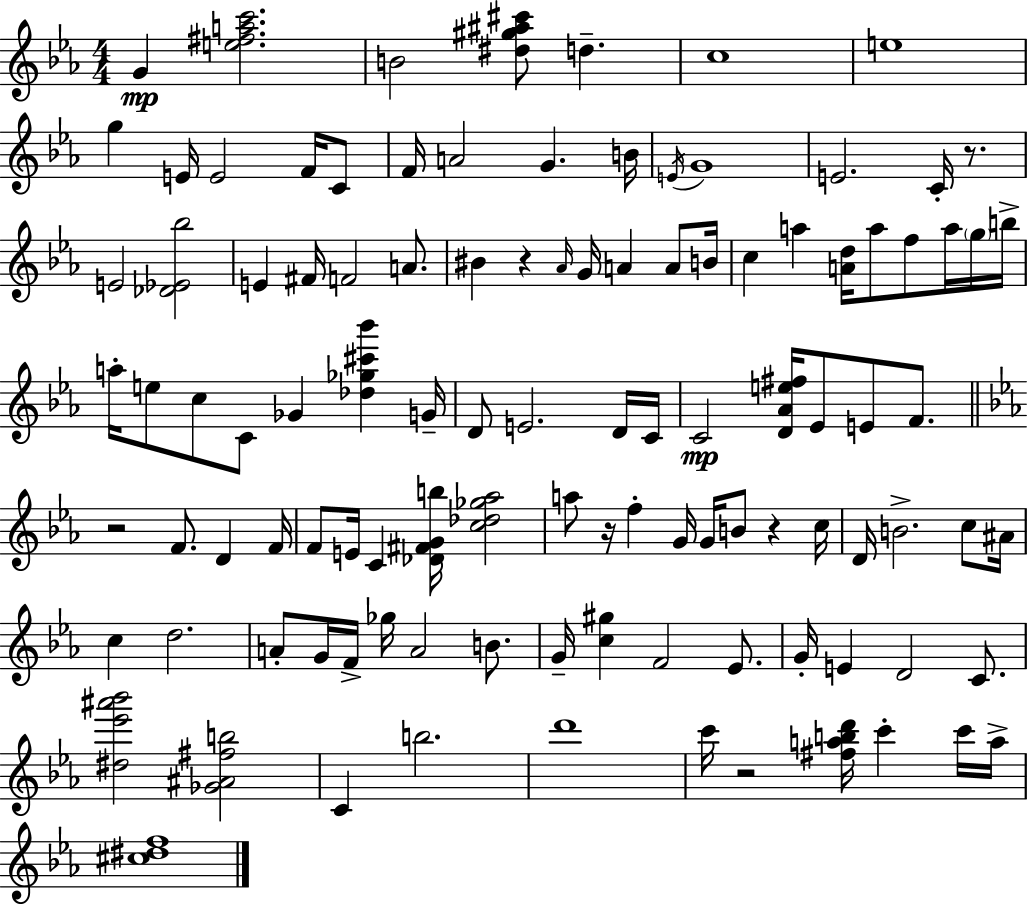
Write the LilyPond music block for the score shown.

{
  \clef treble
  \numericTimeSignature
  \time 4/4
  \key ees \major
  g'4\mp <e'' fis'' a'' c'''>2. | b'2 <dis'' gis'' ais'' cis'''>8 d''4.-- | c''1 | e''1 | \break g''4 e'16 e'2 f'16 c'8 | f'16 a'2 g'4. b'16 | \acciaccatura { e'16 } g'1 | e'2. c'16-. r8. | \break e'2 <des' ees' bes''>2 | e'4 fis'16 f'2 a'8. | bis'4 r4 \grace { aes'16 } g'16 a'4 a'8 b'16 | c''4 a''4 <a' d''>16 a''8 f''8 a''16 \parenthesize g''16 b''16-> | \break a''16-. e''8 c''8 c'8 ges'4 <des'' ges'' cis''' bes'''>4 g'16-- | d'8 e'2. d'16 c'16 | c'2\mp <d' aes' e'' fis''>16 ees'8 e'8 f'8. | \bar "||" \break \key c \minor r2 f'8. d'4 f'16 | f'8 e'16 c'4 <des' fis' g' b''>16 <c'' des'' ges'' aes''>2 | a''8 r16 f''4-. g'16 g'16 b'8 r4 c''16 | d'16 b'2.-> c''8 ais'16 | \break c''4 d''2. | a'8-. g'16 f'16-> ges''16 a'2 b'8. | g'16-- <c'' gis''>4 f'2 ees'8. | g'16-. e'4 d'2 c'8. | \break <dis'' ees''' ais''' bes'''>2 <ges' ais' fis'' b''>2 | c'4 b''2. | d'''1 | c'''16 r2 <fis'' a'' b'' d'''>16 c'''4-. c'''16 a''16-> | \break <cis'' dis'' f''>1 | \bar "|."
}